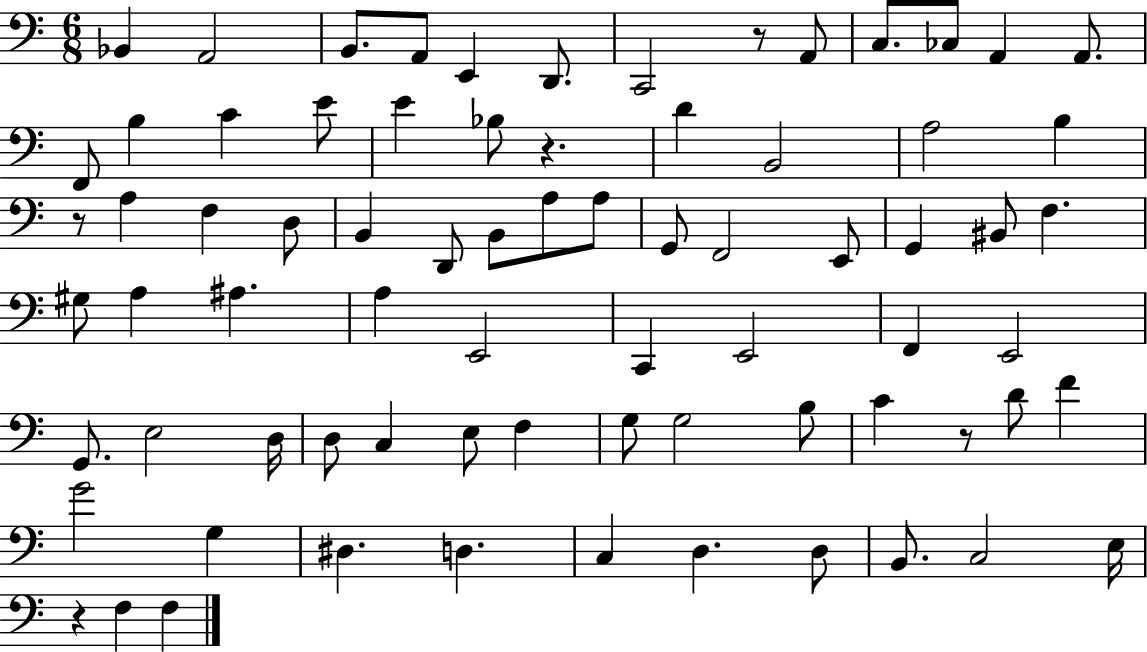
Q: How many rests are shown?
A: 5